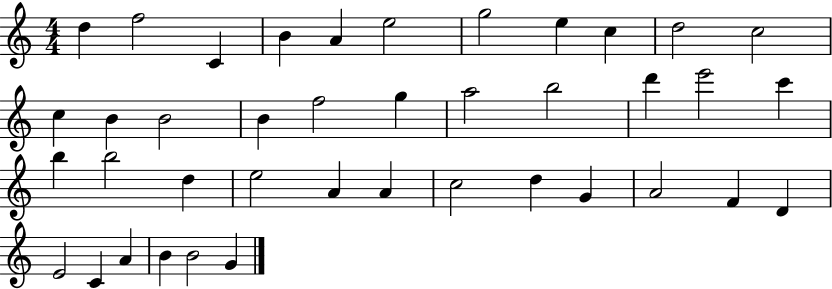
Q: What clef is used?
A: treble